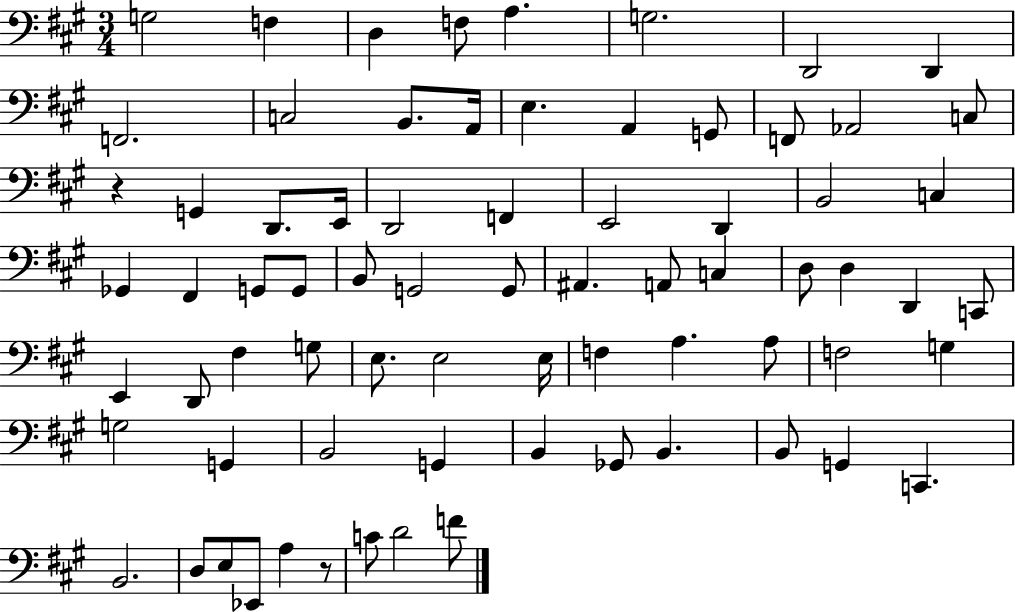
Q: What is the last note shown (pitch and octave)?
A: F4